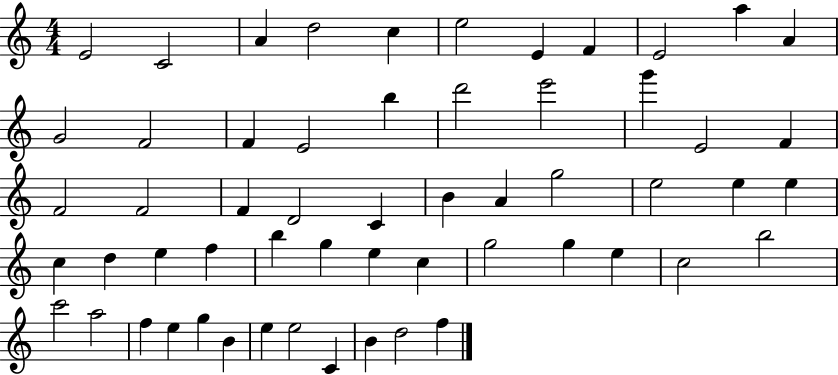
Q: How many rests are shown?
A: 0